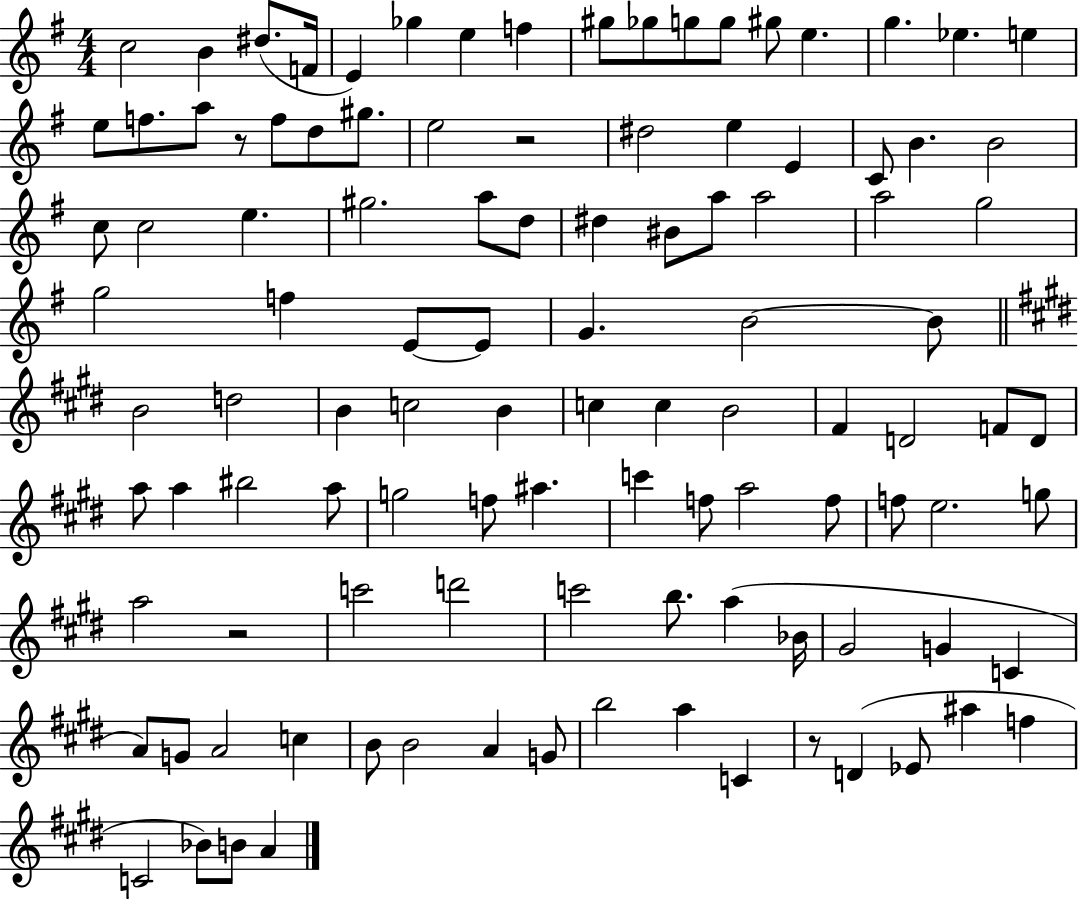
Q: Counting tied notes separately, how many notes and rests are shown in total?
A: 108